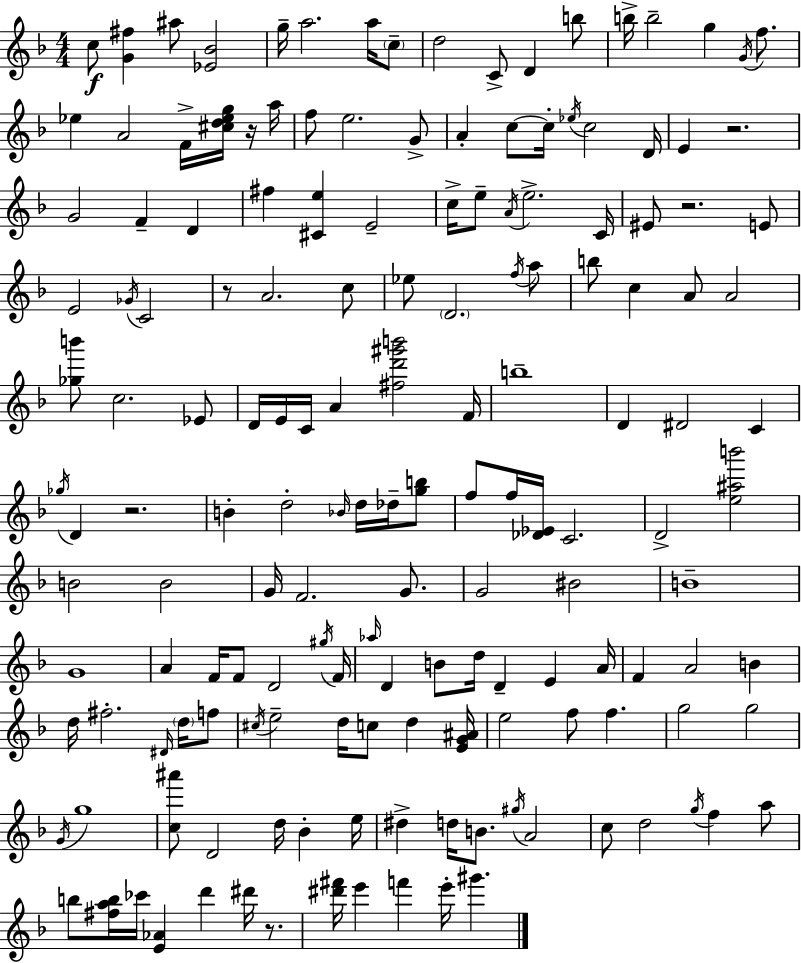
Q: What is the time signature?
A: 4/4